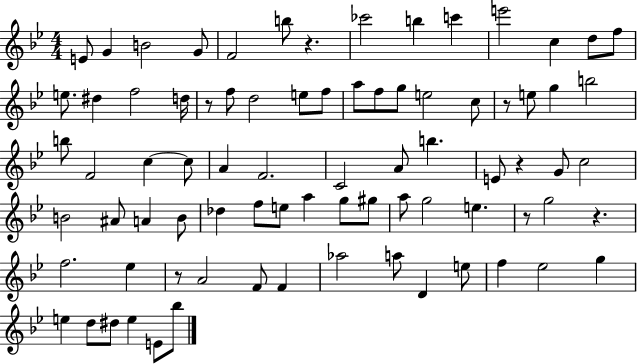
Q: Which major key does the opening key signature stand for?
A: Bb major